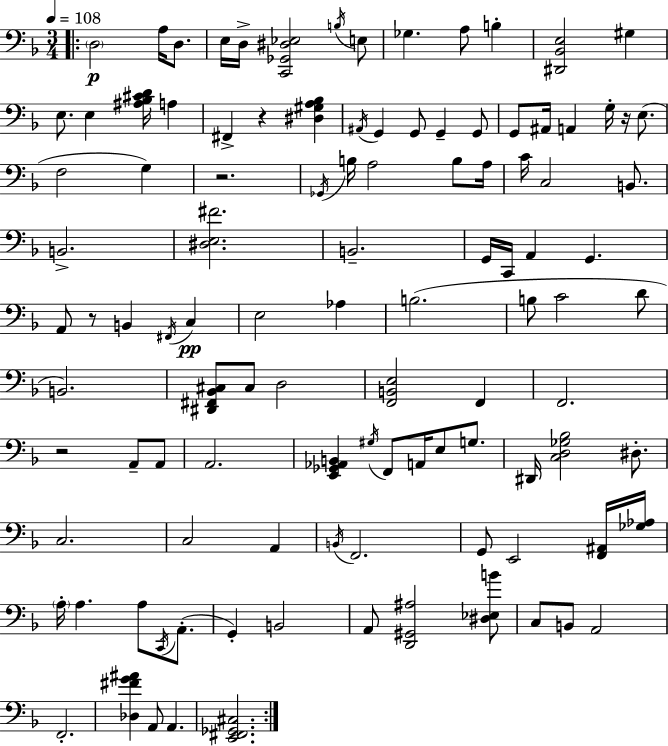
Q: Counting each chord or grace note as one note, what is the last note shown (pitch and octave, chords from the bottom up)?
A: [E2,F#2,Gb2,C#3]